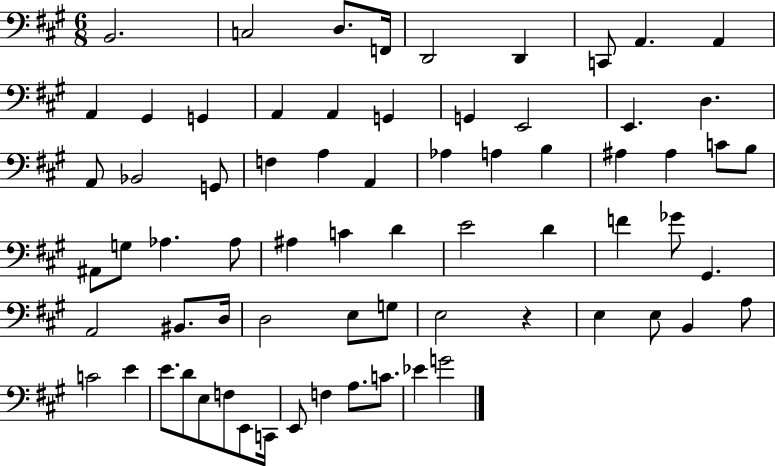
B2/h. C3/h D3/e. F2/s D2/h D2/q C2/e A2/q. A2/q A2/q G#2/q G2/q A2/q A2/q G2/q G2/q E2/h E2/q. D3/q. A2/e Bb2/h G2/e F3/q A3/q A2/q Ab3/q A3/q B3/q A#3/q A#3/q C4/e B3/e A#2/e G3/e Ab3/q. Ab3/e A#3/q C4/q D4/q E4/h D4/q F4/q Gb4/e G#2/q. A2/h B#2/e. D3/s D3/h E3/e G3/e E3/h R/q E3/q E3/e B2/q A3/e C4/h E4/q E4/e. D4/e E3/e F3/e E2/e C2/s E2/e F3/q A3/e. C4/e. Eb4/q G4/h